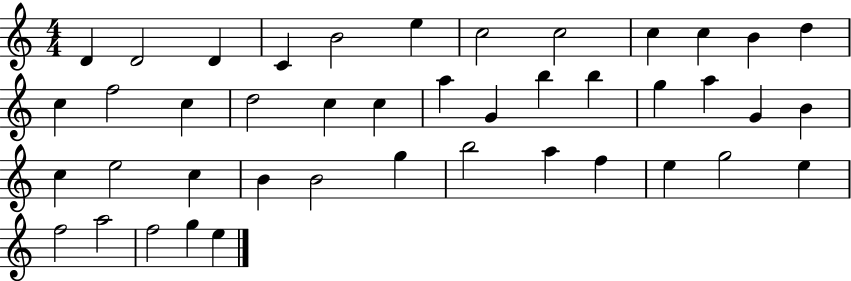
D4/q D4/h D4/q C4/q B4/h E5/q C5/h C5/h C5/q C5/q B4/q D5/q C5/q F5/h C5/q D5/h C5/q C5/q A5/q G4/q B5/q B5/q G5/q A5/q G4/q B4/q C5/q E5/h C5/q B4/q B4/h G5/q B5/h A5/q F5/q E5/q G5/h E5/q F5/h A5/h F5/h G5/q E5/q